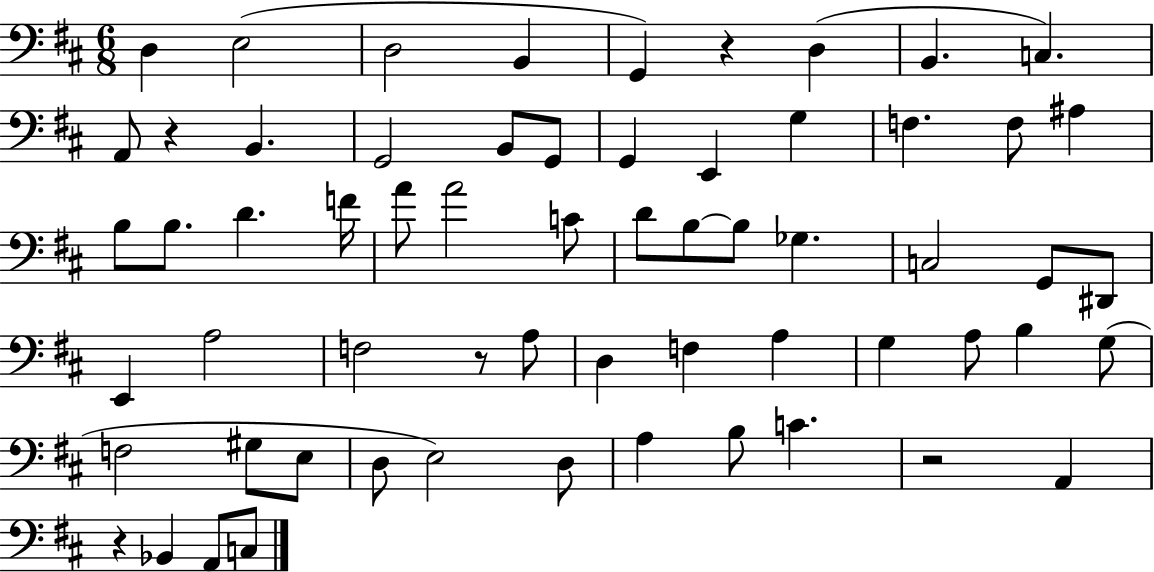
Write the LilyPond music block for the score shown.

{
  \clef bass
  \numericTimeSignature
  \time 6/8
  \key d \major
  d4 e2( | d2 b,4 | g,4) r4 d4( | b,4. c4.) | \break a,8 r4 b,4. | g,2 b,8 g,8 | g,4 e,4 g4 | f4. f8 ais4 | \break b8 b8. d'4. f'16 | a'8 a'2 c'8 | d'8 b8~ b8 ges4. | c2 g,8 dis,8 | \break e,4 a2 | f2 r8 a8 | d4 f4 a4 | g4 a8 b4 g8( | \break f2 gis8 e8 | d8 e2) d8 | a4 b8 c'4. | r2 a,4 | \break r4 bes,4 a,8 c8 | \bar "|."
}